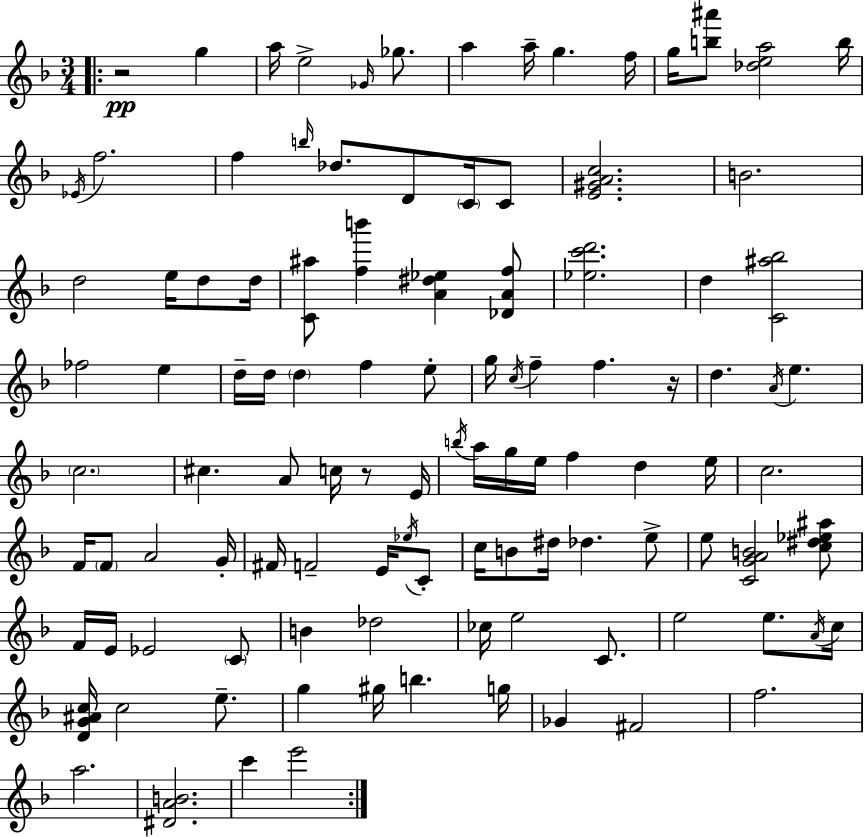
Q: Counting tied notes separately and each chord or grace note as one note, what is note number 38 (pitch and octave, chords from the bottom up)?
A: D5